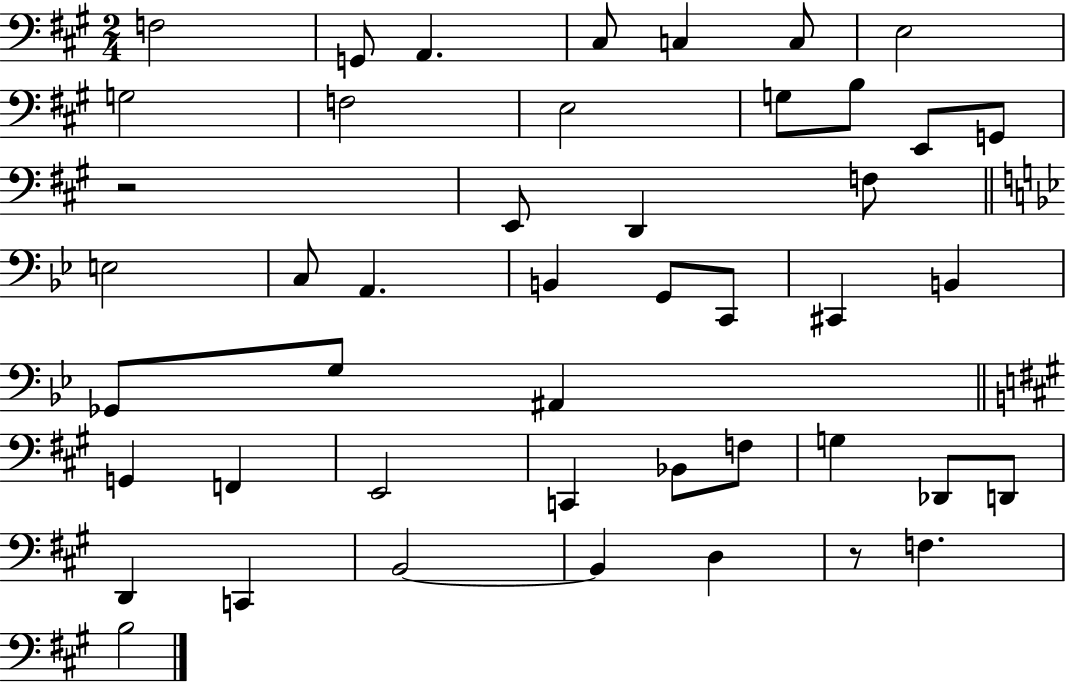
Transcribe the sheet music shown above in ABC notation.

X:1
T:
M:2/4
L:1/8
K:A clef=bass
=F,4 | =G,, A,,3 | C, =C,2 =C, | E,4 |
=G,4 | =F,4 | E,4 | =G, B, E,, =G,, |
z4 | E,, D,,2 =F, ||
K:Gm clef=bass
=E,4 | C, A,,3 | =B,,2 G,, C,, | ^C,,2 =B,,2 |
_G,, =G, ^A,,2 ||
K:A clef=bass
=G,,2 =F,,2 | E,,4 | =C,,2 _B,, =F, | =G,2 _D,, =D,, |
D,,2 =C,,2 | B,,4- | B,,2 D,2 | z =F,3 |
B,4 |]